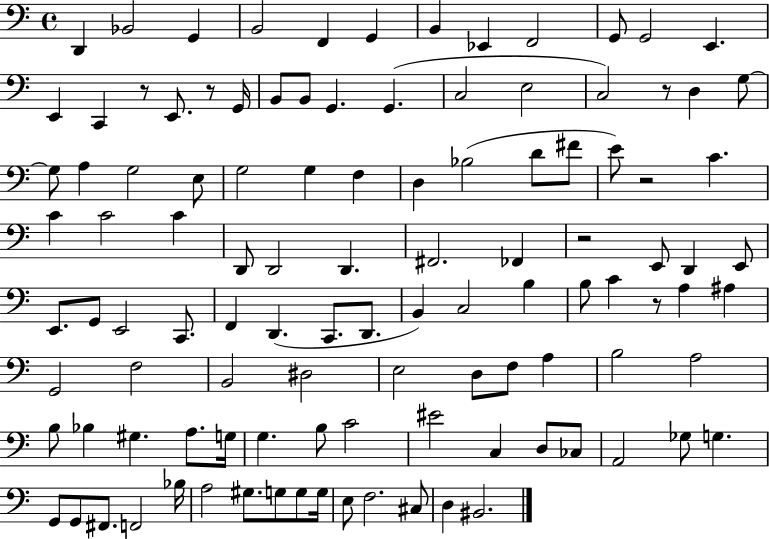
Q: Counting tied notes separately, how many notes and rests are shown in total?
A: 110